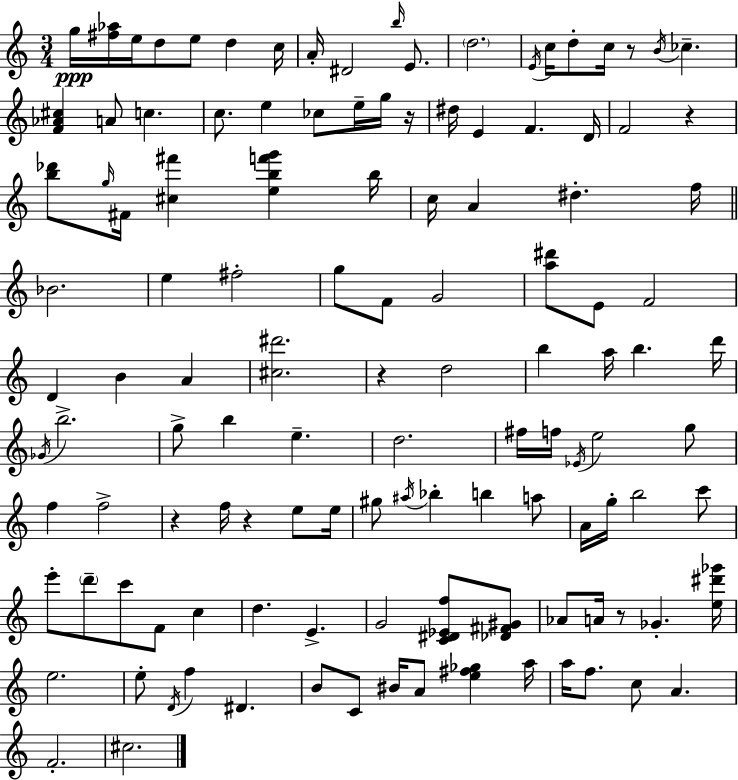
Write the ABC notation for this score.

X:1
T:
M:3/4
L:1/8
K:C
!ppp!g/2 [^f_a]/2 e/2 d e d2 c/2 | .A/2 ^D4 {b/2} E3/2 | d6 | {/E/2} c/2 .d c/2 z {/B/2} !tenuto!_c3 |
[F_A^c]2 =A =c3 | c3/2 e2 _c !tenuto!e/2 g/2 z/2 | ^d/2 E2 F3 =D/2 | F4 z2 |
[b_d'] {g/2} ^F/2 [^c^f']2 [eb=f'g']2 b/2 | c/2 A2 .^d3 f/2 ||
K:C
_B6 | e2 .^f4 | g F G4 | [a^d'] E F4 |
D2 B2 A2 | [^c^d']6 | z2 d4 | b2 a/2 b3 d'/2 |
{/_G/2} !accent!b6 | !accent!g b2 !tenuto!e3 | d6 | ^f/2 =f/2 {/_E/2} =e4 g |
f2 !accent!f4 | z2 f/2 z2 e e/2 | ^g {/^a/2} ._b2 =b2 =a | A/2 .g/2 b4 c' |
.e' !tenuto!d' c' F c2 | d3 !accent!E3 | G4 [C^D_Ef] [_D^F^G] | _A =A/2 z ._G3 [e^d'_g']/2 |
e6 | .e {/D/2} f2 ^D3 | B C ^B/2 A [e^f_g]2 a/2 | a/2 f3/2 c A3 |
.F6 | ^c6 |]